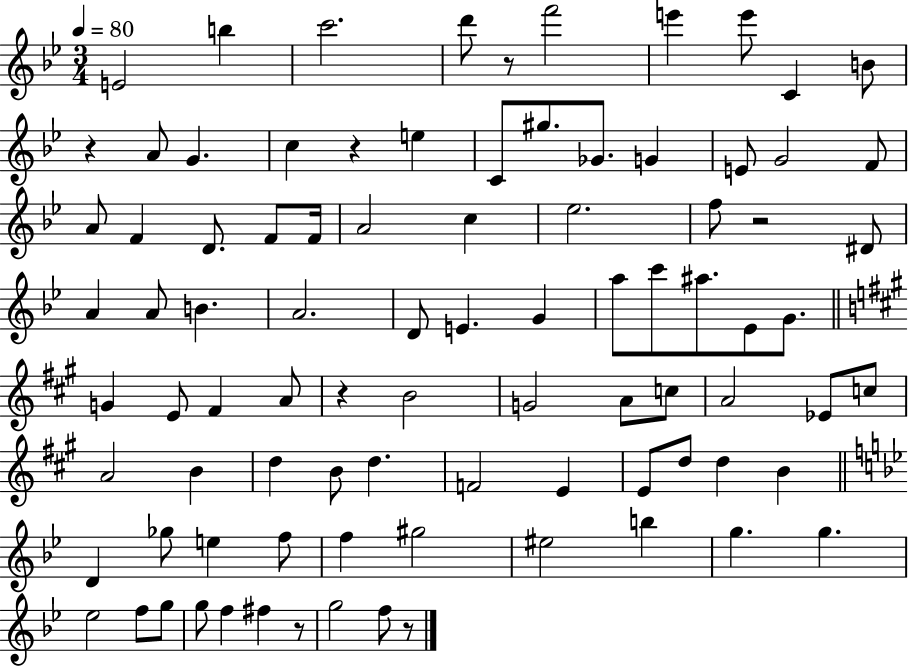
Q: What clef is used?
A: treble